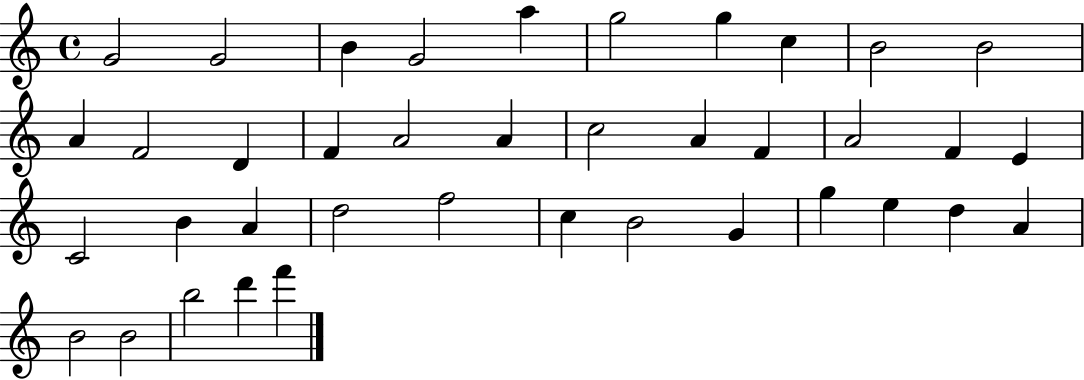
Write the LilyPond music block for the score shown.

{
  \clef treble
  \time 4/4
  \defaultTimeSignature
  \key c \major
  g'2 g'2 | b'4 g'2 a''4 | g''2 g''4 c''4 | b'2 b'2 | \break a'4 f'2 d'4 | f'4 a'2 a'4 | c''2 a'4 f'4 | a'2 f'4 e'4 | \break c'2 b'4 a'4 | d''2 f''2 | c''4 b'2 g'4 | g''4 e''4 d''4 a'4 | \break b'2 b'2 | b''2 d'''4 f'''4 | \bar "|."
}